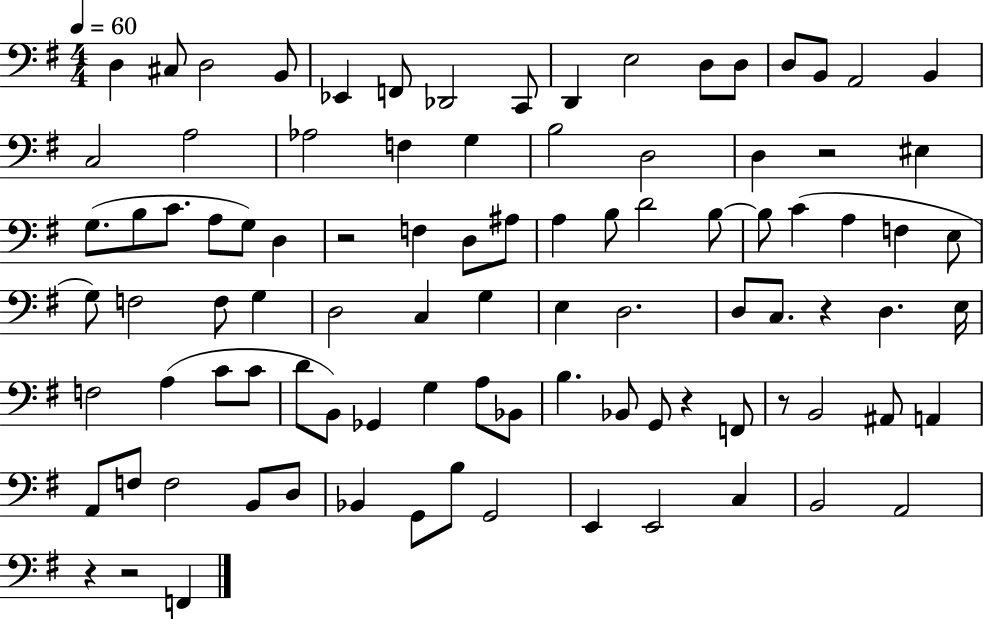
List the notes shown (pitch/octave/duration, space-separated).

D3/q C#3/e D3/h B2/e Eb2/q F2/e Db2/h C2/e D2/q E3/h D3/e D3/e D3/e B2/e A2/h B2/q C3/h A3/h Ab3/h F3/q G3/q B3/h D3/h D3/q R/h E#3/q G3/e. B3/e C4/e. A3/e G3/e D3/q R/h F3/q D3/e A#3/e A3/q B3/e D4/h B3/e B3/e C4/q A3/q F3/q E3/e G3/e F3/h F3/e G3/q D3/h C3/q G3/q E3/q D3/h. D3/e C3/e. R/q D3/q. E3/s F3/h A3/q C4/e C4/e D4/e B2/e Gb2/q G3/q A3/e Bb2/e B3/q. Bb2/e G2/e R/q F2/e R/e B2/h A#2/e A2/q A2/e F3/e F3/h B2/e D3/e Bb2/q G2/e B3/e G2/h E2/q E2/h C3/q B2/h A2/h R/q R/h F2/q